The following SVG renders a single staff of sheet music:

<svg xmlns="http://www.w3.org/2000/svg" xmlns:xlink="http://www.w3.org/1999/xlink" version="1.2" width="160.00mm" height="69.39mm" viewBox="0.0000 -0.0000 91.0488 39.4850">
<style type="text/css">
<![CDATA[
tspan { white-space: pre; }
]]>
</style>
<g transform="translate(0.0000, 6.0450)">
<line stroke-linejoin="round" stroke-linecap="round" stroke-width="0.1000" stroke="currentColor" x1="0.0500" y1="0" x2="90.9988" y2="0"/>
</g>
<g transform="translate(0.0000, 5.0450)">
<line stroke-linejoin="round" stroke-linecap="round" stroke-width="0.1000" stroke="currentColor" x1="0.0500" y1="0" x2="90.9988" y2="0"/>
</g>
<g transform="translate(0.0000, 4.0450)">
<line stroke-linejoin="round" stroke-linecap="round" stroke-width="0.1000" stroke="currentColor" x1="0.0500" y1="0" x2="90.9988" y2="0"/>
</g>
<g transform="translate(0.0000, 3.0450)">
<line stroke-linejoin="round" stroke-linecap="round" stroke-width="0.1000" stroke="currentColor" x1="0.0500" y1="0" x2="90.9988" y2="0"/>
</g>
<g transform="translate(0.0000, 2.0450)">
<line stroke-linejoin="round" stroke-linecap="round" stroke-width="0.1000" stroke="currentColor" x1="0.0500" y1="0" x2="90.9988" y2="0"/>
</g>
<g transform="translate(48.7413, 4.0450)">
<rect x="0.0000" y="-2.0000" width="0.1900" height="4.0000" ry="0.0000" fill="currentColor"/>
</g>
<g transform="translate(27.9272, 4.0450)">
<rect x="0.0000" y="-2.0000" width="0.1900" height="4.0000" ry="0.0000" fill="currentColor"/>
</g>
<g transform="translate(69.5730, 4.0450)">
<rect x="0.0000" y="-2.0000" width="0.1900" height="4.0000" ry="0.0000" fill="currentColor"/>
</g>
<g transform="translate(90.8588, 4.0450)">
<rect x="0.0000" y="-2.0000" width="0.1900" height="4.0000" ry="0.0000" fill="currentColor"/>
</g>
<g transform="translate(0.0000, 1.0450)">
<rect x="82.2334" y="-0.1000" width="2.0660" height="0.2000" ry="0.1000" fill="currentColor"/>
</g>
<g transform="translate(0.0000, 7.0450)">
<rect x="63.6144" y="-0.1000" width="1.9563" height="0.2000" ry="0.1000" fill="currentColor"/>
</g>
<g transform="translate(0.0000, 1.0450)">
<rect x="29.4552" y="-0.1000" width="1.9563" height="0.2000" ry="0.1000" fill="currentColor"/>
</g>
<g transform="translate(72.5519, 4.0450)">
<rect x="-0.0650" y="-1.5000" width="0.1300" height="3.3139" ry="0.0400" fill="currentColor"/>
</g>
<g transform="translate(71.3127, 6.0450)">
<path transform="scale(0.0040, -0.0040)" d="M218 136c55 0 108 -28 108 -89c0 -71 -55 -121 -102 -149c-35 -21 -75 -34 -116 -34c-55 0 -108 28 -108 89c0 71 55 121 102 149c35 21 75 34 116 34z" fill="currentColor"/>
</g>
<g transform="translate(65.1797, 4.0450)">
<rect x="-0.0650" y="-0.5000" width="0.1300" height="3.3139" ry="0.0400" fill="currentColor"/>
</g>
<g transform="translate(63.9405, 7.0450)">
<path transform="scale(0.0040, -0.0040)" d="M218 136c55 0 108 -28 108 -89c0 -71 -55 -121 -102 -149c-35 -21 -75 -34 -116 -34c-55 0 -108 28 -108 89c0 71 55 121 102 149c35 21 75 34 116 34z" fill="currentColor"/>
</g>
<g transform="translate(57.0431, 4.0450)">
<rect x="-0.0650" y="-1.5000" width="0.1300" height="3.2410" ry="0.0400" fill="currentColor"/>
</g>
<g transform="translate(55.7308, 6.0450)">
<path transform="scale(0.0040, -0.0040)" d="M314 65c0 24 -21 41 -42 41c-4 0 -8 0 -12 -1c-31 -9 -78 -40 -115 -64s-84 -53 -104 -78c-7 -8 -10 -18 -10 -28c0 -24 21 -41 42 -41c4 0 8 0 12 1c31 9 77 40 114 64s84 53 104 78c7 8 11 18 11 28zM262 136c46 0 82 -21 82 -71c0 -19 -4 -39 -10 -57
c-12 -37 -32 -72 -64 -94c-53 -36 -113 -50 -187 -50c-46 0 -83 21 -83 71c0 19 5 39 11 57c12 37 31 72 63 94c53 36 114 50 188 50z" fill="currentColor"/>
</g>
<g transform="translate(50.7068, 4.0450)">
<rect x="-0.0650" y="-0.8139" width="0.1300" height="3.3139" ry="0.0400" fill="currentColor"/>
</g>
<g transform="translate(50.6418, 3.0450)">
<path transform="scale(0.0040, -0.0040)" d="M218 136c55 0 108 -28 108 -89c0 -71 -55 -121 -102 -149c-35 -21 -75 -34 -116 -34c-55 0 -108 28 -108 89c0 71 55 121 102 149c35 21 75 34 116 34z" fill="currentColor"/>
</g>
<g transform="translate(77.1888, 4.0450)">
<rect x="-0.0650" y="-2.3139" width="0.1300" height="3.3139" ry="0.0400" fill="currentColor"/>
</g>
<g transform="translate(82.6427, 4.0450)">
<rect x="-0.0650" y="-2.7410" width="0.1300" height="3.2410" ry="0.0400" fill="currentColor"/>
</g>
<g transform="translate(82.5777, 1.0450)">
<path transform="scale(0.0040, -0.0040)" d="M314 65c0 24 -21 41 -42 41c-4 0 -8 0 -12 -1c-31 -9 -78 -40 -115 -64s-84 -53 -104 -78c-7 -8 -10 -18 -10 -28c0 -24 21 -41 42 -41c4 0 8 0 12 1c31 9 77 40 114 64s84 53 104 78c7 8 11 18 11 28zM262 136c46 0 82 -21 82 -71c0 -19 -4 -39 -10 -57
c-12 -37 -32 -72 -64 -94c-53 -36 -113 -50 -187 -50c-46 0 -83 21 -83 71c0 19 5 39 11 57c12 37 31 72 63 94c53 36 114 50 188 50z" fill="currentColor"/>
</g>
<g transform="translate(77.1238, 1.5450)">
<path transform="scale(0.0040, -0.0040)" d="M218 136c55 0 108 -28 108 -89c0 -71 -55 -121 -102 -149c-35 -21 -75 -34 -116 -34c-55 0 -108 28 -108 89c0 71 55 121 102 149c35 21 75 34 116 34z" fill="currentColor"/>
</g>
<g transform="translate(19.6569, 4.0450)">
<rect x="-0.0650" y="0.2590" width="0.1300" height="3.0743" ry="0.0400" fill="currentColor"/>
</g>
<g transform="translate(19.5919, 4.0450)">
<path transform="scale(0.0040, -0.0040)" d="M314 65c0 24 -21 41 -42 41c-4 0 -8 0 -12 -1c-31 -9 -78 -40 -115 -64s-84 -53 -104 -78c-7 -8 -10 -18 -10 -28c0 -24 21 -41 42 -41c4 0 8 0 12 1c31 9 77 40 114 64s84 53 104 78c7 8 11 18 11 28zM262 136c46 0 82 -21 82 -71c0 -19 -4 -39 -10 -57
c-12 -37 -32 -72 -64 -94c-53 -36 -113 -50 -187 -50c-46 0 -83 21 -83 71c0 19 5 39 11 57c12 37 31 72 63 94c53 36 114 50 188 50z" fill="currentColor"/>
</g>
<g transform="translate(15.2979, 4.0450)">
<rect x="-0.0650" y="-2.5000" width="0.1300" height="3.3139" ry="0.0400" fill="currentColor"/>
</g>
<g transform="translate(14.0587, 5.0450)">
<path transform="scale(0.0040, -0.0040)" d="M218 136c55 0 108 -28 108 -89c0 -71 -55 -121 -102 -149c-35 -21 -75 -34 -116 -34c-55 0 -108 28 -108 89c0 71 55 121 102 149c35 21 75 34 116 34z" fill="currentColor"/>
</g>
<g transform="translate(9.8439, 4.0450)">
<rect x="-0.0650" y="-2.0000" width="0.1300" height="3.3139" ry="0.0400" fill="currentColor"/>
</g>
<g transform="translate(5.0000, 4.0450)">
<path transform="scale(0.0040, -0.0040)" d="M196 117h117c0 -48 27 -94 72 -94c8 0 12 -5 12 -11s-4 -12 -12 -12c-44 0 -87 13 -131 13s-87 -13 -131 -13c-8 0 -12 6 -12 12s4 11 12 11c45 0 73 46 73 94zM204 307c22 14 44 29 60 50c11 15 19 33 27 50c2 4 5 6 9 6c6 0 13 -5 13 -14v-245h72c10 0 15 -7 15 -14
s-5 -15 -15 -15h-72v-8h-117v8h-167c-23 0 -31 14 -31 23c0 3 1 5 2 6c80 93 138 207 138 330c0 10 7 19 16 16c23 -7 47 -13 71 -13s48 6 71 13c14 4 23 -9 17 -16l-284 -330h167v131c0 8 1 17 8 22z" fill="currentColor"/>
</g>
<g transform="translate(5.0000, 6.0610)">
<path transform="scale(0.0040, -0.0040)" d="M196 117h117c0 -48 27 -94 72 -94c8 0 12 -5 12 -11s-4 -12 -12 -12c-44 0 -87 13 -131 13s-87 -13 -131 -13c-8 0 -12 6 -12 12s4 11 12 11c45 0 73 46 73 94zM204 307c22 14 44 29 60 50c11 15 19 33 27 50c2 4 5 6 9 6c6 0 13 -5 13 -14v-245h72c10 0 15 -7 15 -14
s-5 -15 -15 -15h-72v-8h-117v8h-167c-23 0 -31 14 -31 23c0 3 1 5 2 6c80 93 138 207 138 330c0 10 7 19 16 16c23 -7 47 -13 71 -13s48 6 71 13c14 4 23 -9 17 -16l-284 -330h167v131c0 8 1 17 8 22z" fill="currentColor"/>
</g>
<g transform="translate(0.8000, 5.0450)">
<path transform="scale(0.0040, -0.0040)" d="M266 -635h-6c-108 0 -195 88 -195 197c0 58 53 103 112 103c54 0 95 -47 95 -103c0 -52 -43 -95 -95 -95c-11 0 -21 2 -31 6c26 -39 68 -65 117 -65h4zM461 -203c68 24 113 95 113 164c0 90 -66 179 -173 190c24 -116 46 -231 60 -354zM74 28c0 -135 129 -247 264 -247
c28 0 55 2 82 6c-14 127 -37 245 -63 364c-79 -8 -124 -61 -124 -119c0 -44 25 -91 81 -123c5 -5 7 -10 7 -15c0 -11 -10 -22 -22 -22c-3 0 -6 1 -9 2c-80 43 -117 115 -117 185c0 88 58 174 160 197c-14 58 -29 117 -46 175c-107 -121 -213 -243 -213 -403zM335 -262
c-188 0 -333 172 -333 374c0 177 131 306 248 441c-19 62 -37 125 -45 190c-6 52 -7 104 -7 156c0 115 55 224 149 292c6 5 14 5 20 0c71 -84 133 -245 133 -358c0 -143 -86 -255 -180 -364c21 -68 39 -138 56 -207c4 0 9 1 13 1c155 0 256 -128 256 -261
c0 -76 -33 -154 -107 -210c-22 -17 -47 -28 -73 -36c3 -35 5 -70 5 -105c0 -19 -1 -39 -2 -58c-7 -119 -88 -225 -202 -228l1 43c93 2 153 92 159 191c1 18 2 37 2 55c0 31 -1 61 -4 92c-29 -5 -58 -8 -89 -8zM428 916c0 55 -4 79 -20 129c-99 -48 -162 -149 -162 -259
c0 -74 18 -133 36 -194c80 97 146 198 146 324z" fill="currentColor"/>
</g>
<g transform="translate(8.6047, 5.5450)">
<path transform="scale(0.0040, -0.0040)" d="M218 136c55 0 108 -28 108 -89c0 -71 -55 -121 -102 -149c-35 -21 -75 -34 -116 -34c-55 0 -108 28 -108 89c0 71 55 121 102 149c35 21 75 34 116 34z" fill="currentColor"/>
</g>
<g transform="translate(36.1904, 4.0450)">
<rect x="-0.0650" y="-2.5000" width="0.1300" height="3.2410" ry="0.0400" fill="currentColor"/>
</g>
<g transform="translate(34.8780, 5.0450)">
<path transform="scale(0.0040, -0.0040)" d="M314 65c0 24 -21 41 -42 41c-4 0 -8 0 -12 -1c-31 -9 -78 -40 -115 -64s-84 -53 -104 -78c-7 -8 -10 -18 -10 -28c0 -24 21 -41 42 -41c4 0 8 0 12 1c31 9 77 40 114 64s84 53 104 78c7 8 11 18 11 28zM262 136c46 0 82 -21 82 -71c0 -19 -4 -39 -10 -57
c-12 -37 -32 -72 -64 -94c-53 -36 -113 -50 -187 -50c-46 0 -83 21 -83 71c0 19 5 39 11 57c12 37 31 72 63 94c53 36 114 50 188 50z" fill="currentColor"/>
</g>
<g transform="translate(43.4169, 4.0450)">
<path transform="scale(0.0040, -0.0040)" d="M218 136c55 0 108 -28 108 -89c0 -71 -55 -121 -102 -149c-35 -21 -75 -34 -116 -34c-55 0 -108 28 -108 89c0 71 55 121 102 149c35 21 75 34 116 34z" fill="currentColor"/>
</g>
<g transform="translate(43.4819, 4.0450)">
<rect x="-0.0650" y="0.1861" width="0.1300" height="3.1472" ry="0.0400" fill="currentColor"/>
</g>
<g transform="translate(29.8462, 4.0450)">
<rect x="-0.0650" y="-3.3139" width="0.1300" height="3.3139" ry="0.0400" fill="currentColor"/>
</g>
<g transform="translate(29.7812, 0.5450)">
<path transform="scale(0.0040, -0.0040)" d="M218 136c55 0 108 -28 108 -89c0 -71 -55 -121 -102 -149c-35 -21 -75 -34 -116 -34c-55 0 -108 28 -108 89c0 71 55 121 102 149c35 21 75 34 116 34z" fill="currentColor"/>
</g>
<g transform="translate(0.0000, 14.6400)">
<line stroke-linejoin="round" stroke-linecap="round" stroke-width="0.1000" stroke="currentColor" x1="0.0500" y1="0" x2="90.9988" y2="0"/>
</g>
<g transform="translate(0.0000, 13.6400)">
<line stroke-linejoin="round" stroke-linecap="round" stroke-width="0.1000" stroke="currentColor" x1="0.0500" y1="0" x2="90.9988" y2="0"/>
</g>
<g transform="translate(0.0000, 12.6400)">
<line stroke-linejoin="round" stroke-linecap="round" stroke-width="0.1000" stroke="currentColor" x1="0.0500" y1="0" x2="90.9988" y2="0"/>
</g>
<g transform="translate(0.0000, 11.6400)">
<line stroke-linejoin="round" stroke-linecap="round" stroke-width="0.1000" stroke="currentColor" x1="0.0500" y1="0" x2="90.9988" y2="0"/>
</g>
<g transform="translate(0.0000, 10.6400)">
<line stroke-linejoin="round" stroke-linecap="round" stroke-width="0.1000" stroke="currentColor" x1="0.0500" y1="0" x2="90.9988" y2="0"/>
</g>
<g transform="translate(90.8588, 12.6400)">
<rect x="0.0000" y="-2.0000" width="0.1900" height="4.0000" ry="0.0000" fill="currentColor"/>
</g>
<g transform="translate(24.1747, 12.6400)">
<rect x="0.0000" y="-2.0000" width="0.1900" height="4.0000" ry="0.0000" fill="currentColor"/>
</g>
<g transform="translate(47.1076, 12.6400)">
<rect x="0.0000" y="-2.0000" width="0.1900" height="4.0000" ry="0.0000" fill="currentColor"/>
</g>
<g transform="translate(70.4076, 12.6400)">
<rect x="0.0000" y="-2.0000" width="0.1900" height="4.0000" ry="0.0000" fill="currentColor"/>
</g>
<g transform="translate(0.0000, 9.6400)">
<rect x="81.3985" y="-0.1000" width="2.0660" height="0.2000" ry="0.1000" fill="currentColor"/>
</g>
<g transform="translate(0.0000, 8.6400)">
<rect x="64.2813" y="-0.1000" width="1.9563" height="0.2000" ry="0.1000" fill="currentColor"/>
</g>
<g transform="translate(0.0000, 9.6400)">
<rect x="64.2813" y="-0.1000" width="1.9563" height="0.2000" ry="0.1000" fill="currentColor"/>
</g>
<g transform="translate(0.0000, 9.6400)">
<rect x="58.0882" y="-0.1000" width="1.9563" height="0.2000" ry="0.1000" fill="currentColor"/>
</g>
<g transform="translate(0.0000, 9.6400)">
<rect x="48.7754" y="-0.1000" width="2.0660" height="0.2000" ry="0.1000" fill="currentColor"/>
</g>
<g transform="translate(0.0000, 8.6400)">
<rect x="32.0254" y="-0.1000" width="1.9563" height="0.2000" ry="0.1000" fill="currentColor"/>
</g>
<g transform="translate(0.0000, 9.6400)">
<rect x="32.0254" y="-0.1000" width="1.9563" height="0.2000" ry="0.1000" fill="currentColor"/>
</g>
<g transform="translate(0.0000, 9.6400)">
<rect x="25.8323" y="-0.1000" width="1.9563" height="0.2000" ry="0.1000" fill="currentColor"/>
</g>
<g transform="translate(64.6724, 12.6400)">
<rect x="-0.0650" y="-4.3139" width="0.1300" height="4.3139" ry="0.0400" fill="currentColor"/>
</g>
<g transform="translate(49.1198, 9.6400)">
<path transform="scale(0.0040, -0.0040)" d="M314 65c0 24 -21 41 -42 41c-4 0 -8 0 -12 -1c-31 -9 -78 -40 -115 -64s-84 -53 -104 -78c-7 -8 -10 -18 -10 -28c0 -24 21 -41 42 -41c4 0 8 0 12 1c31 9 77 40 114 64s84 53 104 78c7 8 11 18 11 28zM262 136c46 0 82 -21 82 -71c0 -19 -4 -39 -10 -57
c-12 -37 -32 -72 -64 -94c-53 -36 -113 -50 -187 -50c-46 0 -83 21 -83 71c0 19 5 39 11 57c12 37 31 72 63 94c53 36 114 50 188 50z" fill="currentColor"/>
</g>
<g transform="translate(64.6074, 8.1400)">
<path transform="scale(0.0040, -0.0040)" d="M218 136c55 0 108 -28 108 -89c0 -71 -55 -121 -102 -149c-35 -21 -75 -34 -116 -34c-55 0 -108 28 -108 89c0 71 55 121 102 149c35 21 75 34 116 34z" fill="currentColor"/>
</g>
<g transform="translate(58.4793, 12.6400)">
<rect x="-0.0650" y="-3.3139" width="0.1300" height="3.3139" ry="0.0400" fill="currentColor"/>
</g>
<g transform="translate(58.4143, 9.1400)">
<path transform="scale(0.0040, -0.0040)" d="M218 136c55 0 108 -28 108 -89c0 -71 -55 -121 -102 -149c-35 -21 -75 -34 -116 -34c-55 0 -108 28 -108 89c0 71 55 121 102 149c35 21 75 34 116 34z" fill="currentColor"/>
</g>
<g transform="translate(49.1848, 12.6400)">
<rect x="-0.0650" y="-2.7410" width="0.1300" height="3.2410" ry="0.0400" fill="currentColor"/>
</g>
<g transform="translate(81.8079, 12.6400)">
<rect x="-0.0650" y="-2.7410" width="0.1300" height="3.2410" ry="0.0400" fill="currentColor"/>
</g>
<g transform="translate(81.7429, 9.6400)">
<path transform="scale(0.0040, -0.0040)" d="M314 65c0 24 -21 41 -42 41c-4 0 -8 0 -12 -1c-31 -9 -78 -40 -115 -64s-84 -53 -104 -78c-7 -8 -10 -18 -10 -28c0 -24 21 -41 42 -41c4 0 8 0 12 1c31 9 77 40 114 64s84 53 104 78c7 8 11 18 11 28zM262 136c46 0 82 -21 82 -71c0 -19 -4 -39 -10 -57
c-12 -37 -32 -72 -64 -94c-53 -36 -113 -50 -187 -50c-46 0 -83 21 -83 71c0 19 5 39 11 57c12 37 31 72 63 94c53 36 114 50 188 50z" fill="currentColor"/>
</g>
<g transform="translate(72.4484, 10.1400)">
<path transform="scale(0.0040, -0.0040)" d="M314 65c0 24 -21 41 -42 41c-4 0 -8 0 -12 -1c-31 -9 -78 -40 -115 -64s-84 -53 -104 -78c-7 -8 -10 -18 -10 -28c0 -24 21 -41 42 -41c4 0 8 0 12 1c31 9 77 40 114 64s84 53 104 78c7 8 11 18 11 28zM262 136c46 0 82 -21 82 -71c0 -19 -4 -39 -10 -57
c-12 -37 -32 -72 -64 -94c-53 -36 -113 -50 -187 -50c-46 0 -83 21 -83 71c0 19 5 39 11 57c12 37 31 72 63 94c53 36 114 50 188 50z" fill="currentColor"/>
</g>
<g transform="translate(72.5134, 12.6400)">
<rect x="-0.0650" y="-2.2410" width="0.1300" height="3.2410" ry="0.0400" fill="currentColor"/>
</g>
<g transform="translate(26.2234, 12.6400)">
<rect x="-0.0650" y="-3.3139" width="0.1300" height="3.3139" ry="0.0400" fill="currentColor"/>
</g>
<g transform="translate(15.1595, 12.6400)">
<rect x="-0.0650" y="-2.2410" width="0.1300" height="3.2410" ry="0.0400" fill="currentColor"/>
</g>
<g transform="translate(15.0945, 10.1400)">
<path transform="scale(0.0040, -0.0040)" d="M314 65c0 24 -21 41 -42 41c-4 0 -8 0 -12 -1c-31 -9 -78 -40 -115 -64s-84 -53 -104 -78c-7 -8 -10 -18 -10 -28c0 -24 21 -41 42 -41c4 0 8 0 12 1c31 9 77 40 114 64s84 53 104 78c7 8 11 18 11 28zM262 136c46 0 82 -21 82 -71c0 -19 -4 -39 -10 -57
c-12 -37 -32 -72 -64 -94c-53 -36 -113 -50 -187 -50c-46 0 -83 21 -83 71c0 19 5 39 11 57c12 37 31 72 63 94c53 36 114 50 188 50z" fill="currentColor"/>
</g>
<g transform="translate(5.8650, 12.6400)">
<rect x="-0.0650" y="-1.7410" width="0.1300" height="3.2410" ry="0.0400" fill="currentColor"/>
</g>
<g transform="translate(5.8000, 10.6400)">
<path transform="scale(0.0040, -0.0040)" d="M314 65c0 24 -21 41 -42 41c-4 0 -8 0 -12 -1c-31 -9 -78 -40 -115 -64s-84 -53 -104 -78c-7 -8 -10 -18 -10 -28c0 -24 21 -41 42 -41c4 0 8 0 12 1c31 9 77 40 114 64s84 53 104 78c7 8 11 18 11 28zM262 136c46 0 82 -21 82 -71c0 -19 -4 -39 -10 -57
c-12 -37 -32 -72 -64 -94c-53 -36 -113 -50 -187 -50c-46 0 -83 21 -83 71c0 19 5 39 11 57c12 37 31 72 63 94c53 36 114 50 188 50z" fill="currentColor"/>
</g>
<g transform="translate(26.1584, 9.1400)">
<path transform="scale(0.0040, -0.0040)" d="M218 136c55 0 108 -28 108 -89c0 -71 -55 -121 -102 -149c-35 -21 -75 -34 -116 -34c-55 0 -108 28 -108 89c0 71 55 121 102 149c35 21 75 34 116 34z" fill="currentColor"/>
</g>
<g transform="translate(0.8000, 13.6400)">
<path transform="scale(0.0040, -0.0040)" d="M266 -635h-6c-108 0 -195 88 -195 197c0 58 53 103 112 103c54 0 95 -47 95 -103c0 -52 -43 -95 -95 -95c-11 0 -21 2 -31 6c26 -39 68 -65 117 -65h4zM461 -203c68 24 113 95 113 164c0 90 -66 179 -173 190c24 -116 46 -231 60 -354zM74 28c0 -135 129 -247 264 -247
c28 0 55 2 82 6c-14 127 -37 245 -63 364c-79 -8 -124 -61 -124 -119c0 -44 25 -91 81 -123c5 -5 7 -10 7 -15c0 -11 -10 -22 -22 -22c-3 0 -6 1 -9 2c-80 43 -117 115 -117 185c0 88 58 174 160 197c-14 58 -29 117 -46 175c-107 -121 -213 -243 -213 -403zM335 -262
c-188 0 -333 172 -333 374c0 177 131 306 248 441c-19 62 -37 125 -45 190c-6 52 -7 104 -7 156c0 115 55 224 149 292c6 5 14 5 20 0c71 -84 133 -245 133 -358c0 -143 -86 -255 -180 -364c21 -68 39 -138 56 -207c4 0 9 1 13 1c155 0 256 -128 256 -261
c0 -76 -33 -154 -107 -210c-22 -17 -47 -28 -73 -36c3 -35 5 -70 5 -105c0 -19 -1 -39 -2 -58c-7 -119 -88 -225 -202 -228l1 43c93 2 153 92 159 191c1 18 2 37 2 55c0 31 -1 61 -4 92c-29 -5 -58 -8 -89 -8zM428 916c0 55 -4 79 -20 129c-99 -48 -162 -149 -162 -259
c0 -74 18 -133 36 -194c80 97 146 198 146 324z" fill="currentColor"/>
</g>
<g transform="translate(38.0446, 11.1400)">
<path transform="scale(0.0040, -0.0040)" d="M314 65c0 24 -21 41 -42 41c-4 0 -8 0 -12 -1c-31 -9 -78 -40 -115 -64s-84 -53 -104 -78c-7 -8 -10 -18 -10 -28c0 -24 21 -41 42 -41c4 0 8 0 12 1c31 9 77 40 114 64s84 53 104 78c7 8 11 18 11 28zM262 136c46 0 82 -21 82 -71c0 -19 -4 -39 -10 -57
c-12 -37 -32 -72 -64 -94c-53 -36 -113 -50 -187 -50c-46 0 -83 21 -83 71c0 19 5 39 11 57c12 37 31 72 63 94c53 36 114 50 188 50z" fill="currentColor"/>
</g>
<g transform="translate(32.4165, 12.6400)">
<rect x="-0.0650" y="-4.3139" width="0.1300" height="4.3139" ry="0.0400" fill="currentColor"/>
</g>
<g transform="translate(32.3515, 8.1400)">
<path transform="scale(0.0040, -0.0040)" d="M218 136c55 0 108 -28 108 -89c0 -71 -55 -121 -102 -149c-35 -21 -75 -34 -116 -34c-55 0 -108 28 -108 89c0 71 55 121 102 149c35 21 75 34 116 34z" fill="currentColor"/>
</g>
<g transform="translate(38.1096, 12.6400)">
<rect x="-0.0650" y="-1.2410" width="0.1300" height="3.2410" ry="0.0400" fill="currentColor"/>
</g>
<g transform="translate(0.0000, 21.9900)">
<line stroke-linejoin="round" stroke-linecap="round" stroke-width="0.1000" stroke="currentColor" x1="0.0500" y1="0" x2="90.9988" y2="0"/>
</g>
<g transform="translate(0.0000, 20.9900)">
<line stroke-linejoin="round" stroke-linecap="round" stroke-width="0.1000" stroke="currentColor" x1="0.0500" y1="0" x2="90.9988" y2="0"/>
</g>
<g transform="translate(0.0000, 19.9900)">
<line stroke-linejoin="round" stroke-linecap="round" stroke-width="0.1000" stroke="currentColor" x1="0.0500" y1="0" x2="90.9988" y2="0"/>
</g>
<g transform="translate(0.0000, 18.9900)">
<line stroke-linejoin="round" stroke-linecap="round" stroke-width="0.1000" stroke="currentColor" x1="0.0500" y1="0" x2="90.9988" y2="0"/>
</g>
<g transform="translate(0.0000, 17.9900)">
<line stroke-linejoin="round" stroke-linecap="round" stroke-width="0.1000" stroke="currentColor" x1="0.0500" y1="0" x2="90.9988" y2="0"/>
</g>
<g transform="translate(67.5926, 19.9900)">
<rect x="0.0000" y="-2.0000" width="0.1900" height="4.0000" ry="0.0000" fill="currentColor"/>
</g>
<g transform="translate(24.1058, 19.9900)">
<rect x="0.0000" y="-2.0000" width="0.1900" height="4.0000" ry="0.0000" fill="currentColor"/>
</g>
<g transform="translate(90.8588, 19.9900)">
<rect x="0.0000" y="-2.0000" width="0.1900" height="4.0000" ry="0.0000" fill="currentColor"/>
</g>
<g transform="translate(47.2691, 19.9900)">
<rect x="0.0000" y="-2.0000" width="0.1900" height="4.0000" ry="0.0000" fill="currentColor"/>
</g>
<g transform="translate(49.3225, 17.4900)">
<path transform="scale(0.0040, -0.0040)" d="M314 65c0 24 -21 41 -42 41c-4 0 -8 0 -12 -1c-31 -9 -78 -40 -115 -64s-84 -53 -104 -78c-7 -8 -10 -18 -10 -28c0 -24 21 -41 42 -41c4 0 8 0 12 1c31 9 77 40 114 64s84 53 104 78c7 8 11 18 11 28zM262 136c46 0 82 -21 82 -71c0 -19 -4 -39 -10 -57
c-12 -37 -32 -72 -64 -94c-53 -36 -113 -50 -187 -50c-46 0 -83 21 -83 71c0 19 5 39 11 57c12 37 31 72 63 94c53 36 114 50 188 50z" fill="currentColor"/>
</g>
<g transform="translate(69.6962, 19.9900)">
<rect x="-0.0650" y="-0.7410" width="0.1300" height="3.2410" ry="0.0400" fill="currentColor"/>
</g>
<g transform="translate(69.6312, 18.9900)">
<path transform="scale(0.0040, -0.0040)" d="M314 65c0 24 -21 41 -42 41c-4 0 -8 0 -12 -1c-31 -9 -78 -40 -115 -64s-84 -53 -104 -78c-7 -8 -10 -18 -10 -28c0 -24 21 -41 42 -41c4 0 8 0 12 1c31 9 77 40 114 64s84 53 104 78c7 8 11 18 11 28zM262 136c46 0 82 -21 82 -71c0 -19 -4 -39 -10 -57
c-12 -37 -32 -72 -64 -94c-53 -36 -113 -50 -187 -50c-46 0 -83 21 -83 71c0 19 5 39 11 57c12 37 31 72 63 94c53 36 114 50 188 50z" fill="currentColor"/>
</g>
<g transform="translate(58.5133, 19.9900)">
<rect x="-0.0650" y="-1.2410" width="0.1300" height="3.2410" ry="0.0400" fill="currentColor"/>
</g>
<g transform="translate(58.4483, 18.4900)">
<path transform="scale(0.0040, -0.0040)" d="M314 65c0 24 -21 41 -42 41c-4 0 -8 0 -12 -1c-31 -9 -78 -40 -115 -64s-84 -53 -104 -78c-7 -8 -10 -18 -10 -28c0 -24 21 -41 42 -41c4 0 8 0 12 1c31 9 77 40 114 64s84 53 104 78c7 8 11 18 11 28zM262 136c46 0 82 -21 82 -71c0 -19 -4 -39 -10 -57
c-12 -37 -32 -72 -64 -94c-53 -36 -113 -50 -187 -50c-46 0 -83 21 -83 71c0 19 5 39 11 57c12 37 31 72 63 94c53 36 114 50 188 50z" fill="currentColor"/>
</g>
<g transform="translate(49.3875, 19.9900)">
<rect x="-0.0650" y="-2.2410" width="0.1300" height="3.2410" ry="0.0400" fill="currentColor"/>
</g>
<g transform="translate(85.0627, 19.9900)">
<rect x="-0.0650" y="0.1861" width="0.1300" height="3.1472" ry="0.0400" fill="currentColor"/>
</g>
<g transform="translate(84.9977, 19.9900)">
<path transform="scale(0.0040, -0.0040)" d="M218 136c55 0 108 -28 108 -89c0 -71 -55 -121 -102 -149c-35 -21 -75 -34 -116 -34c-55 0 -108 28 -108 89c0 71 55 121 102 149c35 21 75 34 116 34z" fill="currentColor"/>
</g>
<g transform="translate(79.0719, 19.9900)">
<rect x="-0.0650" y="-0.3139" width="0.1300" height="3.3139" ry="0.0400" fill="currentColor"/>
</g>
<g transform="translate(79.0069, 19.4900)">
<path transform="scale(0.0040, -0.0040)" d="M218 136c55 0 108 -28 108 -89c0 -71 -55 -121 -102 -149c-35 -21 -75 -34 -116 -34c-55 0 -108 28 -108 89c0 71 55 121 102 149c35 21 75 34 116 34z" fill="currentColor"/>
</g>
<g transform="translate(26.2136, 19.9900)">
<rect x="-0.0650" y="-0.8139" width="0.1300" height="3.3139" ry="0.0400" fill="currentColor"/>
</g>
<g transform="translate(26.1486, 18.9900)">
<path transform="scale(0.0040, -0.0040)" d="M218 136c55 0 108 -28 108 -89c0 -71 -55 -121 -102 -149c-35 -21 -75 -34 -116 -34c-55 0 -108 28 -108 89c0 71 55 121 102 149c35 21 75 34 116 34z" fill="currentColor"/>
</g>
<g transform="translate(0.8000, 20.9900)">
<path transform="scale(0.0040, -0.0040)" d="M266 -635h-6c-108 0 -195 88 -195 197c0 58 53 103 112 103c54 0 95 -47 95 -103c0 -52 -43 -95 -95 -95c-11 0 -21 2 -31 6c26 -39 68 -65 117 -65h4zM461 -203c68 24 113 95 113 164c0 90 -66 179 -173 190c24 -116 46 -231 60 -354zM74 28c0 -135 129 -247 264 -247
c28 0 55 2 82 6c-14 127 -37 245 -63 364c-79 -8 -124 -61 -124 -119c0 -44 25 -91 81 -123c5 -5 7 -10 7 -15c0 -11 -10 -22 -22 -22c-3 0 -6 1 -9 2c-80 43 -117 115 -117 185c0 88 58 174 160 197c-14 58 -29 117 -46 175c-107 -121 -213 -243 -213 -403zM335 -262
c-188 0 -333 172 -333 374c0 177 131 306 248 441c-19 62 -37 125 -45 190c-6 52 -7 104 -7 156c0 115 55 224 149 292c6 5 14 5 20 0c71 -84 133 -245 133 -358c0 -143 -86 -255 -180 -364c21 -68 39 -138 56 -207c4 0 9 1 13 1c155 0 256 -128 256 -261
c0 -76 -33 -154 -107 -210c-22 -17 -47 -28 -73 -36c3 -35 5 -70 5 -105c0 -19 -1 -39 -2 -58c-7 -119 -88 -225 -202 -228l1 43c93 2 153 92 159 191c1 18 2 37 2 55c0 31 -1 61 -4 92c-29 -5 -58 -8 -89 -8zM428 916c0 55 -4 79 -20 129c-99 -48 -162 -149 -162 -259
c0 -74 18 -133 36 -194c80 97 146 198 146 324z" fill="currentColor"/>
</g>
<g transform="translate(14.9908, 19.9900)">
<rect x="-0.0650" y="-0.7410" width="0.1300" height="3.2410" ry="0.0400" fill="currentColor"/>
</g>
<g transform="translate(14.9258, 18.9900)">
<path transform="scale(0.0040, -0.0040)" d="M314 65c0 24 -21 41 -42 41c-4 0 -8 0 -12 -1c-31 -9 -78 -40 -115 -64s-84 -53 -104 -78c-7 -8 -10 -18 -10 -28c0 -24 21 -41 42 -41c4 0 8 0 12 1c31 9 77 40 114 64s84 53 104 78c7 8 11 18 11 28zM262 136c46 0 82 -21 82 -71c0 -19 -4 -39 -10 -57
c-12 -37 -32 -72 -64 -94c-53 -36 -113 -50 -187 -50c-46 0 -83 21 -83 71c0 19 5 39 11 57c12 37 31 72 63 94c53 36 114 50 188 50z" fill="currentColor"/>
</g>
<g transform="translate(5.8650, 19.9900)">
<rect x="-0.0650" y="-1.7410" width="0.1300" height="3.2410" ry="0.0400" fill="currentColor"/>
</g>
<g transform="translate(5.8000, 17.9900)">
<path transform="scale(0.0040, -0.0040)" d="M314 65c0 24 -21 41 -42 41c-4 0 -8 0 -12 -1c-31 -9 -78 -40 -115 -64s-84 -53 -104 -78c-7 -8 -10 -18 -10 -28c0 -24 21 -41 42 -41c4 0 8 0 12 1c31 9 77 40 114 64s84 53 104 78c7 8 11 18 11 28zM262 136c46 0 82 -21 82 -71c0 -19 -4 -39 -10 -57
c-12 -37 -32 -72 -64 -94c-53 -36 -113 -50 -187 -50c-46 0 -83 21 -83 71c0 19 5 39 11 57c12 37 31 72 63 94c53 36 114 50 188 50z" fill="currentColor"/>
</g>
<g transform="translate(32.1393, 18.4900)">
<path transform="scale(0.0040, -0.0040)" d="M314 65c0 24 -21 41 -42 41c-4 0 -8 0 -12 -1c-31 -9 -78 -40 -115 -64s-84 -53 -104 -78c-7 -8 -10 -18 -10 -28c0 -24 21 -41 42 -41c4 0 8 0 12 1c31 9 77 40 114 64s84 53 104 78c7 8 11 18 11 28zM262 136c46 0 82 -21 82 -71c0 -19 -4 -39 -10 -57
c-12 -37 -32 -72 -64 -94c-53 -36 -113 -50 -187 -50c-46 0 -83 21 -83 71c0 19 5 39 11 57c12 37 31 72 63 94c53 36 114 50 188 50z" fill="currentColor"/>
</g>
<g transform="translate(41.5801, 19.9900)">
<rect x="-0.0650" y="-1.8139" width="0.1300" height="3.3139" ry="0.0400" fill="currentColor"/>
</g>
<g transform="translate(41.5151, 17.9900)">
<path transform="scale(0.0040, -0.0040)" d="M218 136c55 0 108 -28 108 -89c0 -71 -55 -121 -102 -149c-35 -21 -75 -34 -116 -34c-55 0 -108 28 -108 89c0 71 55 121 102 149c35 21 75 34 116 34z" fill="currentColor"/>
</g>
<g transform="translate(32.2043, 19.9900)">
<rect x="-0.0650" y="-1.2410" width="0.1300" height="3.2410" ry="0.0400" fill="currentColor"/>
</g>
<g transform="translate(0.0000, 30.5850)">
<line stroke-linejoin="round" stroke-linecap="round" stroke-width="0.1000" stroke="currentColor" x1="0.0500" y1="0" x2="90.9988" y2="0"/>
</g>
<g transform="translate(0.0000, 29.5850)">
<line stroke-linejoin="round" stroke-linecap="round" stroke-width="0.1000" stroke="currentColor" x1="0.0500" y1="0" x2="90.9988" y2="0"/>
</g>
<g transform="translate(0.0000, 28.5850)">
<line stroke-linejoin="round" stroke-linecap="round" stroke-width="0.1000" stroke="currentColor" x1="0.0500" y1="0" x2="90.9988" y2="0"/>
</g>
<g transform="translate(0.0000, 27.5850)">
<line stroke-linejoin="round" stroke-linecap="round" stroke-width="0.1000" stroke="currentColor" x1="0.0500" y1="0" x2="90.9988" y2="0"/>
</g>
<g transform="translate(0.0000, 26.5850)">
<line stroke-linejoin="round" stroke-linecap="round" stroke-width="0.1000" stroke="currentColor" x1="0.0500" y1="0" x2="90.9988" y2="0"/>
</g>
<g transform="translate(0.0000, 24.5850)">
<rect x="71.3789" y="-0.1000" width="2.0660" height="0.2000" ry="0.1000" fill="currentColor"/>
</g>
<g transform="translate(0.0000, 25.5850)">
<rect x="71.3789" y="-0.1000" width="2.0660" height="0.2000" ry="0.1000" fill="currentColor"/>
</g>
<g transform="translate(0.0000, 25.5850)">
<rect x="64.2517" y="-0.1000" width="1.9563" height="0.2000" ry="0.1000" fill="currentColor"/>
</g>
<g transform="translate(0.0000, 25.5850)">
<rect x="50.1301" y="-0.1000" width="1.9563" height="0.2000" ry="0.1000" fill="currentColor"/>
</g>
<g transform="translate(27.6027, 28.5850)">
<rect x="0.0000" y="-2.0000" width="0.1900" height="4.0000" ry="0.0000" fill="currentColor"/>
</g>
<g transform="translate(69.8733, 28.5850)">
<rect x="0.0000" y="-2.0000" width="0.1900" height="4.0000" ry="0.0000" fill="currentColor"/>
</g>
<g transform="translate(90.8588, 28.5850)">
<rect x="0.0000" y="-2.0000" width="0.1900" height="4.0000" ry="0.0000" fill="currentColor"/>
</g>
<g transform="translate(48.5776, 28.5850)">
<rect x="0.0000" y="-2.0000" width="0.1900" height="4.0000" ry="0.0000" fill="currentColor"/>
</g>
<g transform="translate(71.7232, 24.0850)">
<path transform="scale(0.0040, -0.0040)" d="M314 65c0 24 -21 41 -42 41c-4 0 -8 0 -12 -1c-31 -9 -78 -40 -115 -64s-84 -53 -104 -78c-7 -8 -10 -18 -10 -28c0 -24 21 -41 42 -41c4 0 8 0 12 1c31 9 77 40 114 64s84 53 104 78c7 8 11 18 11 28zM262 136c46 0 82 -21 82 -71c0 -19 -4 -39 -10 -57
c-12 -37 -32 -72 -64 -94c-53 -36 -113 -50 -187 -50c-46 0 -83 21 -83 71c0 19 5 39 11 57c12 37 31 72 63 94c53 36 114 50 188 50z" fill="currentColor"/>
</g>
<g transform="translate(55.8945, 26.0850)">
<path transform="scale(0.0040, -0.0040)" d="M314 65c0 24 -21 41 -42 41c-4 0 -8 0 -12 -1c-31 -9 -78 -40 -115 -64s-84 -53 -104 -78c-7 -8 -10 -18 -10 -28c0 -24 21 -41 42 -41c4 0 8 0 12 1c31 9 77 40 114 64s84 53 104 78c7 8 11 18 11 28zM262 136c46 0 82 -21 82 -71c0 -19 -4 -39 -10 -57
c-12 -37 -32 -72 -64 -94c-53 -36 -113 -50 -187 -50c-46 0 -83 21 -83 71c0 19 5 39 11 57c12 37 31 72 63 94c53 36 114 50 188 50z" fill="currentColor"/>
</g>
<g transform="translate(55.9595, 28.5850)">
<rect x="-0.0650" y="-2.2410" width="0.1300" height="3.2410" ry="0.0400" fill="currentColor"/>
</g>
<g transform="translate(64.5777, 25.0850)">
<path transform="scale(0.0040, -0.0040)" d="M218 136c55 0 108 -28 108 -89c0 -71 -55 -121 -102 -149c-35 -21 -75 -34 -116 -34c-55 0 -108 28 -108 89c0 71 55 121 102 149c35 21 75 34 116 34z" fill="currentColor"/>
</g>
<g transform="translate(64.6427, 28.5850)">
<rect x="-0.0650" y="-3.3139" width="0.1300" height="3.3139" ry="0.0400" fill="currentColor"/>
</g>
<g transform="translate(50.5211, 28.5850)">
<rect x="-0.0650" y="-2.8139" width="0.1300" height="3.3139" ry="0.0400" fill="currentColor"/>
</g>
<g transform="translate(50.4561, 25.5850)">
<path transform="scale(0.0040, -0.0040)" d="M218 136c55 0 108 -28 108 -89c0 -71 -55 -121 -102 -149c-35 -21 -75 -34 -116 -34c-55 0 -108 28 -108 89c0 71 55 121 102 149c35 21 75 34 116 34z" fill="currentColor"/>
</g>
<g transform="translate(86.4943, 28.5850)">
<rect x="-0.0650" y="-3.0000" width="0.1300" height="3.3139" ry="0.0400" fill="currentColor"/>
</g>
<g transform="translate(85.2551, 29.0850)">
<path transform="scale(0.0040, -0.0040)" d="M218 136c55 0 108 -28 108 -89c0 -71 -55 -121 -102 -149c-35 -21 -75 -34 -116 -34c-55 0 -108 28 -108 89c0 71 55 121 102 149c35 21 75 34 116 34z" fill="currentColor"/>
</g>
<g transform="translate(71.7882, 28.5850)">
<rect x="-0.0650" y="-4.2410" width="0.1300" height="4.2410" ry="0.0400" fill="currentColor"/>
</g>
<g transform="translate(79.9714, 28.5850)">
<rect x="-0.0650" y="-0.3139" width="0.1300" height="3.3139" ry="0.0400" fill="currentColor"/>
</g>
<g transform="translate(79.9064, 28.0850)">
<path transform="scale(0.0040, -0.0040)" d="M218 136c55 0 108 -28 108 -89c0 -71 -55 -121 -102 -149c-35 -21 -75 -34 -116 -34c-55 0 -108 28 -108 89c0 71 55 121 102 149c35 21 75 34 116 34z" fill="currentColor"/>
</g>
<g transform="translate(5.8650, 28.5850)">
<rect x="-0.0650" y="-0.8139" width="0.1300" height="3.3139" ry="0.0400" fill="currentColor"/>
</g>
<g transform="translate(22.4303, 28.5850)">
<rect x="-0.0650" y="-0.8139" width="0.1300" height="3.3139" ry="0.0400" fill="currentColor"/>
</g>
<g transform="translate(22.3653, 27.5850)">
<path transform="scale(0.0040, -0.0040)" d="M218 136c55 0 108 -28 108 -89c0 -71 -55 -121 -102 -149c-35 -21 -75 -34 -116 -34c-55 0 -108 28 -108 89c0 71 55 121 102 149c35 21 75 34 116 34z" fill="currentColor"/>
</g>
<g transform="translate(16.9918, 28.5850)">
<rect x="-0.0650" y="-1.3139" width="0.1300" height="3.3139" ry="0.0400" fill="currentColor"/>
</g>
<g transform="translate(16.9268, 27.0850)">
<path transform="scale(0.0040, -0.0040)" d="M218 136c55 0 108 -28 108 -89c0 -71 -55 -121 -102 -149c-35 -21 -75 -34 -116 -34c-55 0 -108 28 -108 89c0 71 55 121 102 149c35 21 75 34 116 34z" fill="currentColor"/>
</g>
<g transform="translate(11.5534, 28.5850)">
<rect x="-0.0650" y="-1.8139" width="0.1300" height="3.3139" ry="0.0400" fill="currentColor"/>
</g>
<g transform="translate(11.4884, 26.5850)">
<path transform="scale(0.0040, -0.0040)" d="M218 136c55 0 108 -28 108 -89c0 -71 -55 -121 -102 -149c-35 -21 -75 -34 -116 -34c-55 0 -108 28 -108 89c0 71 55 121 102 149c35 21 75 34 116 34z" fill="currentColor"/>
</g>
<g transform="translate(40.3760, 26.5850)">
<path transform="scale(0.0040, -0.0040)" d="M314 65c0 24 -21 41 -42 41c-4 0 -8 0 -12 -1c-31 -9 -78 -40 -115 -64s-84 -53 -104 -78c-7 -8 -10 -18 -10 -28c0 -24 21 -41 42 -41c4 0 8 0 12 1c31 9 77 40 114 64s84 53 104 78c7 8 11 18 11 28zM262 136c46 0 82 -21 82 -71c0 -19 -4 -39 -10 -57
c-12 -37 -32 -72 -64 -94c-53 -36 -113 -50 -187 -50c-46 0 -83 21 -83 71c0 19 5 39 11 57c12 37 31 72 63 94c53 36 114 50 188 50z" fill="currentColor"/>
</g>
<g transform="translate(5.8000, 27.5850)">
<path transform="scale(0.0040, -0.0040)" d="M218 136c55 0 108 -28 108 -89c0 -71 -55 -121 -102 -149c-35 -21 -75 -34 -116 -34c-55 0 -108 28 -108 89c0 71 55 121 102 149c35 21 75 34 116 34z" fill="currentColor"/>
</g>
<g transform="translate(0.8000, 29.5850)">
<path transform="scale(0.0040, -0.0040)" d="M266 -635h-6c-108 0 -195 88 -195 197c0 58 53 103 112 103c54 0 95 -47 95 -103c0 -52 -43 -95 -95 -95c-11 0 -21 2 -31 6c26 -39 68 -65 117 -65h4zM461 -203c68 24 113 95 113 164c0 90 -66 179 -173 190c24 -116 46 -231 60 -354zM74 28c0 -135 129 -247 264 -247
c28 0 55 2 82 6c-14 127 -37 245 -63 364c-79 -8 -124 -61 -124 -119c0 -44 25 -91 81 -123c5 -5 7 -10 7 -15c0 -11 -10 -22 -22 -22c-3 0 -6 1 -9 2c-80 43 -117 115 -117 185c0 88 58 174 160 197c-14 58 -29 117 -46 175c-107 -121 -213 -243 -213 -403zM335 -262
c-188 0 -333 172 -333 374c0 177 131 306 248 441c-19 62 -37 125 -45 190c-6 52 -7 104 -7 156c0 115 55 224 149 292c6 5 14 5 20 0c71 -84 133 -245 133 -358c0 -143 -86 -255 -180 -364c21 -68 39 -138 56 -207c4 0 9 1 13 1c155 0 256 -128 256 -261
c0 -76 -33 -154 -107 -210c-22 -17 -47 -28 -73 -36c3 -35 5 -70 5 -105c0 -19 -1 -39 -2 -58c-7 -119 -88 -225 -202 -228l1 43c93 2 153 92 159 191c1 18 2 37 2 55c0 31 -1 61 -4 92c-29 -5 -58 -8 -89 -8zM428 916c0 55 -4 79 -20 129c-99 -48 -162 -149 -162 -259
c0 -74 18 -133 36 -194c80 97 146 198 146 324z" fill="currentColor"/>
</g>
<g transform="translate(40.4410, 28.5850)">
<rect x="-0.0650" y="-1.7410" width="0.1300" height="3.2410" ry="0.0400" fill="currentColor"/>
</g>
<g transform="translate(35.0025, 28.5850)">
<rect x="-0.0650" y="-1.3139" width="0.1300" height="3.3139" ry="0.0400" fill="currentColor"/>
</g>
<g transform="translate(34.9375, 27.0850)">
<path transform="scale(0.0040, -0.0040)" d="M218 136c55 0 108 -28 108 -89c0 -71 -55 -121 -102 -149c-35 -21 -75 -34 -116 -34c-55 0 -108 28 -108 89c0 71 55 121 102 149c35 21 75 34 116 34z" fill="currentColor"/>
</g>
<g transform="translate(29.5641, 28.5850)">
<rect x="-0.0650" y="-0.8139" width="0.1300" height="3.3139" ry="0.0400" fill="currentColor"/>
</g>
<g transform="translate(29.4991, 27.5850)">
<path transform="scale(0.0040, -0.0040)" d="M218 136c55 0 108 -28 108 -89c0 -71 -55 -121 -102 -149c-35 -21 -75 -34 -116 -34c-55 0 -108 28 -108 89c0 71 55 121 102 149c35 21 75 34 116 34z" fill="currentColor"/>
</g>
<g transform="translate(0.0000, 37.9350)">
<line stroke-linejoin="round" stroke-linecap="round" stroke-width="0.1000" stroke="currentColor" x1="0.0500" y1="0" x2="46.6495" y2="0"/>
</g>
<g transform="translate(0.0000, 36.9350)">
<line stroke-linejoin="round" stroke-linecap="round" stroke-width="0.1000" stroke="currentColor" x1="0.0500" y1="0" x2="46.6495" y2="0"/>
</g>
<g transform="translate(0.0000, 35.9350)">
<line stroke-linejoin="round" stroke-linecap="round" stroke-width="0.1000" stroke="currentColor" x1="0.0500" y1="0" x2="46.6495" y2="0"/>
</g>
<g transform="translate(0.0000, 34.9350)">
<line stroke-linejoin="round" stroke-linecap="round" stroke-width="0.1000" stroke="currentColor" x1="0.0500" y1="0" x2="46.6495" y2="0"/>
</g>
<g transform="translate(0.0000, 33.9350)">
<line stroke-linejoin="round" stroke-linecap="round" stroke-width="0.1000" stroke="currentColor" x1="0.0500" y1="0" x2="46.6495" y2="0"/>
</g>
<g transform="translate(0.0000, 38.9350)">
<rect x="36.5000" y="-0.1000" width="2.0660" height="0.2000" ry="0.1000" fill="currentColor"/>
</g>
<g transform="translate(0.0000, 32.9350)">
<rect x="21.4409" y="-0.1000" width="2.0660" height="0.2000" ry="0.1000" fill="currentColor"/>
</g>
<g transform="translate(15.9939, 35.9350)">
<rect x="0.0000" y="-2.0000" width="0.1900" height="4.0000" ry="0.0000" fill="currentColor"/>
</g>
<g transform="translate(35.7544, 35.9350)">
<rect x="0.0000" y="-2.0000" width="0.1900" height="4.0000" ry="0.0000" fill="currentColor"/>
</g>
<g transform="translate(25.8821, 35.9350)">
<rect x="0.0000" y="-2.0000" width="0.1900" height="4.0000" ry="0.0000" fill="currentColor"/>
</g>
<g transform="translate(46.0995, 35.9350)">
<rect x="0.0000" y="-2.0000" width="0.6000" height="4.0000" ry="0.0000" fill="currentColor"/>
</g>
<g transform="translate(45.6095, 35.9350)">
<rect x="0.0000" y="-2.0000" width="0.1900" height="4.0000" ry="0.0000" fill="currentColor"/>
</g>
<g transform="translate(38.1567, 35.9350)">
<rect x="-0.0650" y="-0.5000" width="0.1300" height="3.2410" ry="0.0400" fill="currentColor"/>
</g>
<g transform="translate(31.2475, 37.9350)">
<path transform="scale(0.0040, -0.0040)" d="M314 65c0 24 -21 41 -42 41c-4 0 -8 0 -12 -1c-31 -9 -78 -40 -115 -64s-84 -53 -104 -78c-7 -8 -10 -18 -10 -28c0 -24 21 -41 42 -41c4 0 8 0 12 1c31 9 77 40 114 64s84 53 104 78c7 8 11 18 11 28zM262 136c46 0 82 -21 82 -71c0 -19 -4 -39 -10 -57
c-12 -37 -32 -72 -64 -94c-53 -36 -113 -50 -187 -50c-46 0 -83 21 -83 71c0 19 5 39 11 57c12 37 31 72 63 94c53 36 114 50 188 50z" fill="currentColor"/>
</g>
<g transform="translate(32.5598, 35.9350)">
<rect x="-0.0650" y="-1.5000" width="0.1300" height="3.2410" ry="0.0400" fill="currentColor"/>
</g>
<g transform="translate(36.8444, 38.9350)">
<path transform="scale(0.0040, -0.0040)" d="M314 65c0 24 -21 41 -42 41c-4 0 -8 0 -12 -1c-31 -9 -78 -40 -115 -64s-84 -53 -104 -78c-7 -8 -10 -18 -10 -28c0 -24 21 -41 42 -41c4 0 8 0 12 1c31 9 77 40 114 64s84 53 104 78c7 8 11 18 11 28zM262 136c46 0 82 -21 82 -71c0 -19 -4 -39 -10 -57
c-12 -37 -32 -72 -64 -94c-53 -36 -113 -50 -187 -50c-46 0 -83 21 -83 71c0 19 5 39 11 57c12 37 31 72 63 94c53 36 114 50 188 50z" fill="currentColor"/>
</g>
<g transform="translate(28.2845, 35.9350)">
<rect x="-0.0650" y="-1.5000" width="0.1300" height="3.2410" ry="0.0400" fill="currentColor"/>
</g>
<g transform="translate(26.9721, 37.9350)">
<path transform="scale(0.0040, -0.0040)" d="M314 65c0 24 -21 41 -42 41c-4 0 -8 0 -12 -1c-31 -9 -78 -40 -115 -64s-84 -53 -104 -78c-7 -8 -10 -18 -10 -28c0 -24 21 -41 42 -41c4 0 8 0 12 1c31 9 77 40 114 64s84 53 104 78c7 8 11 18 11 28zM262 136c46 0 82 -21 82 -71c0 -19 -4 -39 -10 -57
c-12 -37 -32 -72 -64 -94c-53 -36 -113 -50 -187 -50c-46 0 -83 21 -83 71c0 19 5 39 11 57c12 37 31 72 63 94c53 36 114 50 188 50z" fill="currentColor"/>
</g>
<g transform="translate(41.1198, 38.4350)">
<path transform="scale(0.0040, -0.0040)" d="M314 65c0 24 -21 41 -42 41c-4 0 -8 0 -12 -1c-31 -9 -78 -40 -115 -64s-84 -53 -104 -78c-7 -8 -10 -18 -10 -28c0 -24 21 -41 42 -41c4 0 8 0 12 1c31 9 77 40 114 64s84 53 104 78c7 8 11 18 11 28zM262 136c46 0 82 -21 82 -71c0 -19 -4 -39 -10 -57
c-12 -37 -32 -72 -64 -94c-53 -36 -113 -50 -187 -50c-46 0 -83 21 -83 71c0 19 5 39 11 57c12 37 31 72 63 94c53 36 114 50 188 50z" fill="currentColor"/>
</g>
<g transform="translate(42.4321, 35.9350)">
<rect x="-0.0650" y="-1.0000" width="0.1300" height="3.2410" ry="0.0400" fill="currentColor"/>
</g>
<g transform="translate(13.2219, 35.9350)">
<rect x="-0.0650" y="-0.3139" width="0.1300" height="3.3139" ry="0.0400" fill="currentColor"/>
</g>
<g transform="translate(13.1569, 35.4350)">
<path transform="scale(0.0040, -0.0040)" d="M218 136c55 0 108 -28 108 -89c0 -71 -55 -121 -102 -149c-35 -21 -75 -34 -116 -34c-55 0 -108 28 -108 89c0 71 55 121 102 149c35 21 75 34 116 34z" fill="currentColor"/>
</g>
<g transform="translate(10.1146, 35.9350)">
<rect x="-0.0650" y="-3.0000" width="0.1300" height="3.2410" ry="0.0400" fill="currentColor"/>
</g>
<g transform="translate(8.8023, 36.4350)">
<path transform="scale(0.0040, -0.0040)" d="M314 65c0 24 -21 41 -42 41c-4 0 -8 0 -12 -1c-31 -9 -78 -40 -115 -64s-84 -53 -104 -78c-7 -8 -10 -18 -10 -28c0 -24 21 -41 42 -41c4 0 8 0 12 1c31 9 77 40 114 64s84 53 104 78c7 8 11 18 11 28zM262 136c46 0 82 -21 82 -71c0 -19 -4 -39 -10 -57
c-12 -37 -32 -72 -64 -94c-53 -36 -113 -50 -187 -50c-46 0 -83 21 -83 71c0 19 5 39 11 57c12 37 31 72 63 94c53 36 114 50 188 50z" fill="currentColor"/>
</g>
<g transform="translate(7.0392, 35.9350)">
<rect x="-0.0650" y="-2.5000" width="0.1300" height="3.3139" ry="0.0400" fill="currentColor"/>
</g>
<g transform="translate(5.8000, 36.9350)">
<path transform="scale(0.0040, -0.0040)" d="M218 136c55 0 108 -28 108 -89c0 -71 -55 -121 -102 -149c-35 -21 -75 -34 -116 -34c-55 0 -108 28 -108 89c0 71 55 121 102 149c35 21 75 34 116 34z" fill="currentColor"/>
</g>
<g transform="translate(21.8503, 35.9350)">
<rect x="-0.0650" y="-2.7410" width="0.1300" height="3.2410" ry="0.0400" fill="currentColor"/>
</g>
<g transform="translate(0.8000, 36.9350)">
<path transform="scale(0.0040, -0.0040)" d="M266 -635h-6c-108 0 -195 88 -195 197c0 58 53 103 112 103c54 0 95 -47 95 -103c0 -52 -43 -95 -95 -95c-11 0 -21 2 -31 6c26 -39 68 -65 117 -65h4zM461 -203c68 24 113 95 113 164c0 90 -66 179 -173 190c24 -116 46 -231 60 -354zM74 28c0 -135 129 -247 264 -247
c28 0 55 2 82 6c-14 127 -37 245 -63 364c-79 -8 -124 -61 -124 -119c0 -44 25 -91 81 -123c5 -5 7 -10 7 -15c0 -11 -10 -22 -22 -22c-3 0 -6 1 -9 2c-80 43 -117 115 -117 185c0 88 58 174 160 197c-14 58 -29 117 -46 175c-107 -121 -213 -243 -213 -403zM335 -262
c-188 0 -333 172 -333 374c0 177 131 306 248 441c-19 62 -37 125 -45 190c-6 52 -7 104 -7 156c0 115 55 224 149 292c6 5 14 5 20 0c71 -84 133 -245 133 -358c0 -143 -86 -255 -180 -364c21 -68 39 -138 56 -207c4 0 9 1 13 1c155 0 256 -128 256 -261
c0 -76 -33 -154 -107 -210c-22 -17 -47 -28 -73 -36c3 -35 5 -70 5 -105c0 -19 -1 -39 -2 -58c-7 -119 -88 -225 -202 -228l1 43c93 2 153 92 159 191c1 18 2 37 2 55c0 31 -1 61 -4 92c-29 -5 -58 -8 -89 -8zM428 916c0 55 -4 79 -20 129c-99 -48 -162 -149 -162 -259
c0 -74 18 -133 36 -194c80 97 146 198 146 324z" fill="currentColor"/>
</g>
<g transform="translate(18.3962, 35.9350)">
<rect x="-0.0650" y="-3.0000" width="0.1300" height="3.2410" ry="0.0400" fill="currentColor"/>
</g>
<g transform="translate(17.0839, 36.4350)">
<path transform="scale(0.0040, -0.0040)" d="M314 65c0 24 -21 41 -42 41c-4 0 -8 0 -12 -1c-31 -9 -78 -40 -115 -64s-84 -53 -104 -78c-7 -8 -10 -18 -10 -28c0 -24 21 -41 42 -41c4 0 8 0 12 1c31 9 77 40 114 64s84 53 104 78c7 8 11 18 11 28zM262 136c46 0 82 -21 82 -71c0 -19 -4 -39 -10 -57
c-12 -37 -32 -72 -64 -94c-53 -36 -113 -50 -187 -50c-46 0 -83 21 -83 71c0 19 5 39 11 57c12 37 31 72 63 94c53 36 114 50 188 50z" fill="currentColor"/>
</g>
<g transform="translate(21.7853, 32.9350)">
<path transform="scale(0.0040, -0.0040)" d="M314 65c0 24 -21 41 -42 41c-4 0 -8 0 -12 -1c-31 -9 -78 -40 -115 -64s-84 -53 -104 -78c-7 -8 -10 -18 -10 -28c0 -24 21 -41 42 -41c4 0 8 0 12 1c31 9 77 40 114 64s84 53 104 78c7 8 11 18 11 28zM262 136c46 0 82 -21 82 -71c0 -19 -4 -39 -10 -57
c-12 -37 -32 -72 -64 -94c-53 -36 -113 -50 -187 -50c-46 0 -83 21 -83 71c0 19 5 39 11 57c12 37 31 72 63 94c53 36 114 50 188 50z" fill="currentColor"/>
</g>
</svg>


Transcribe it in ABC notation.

X:1
T:
M:4/4
L:1/8
K:C
F2 G2 B4 | b2 G4 B2 | d2 E4 C2 | E2 g2 a4 |
f4 g4 | b2 d'2 e4 | a4 b2 d'2 | g4 a4 |
f4 d4 | d2 e4 f2 | g4 e4 | d4 c2 B2 |
d2 f2 e2 d2 | d2 e2 f4 | a2 g4 b2 | d'4 c2 A2 |
G2 A4 c2 | A4 a4 | E4 E4 | C4 D4 |]